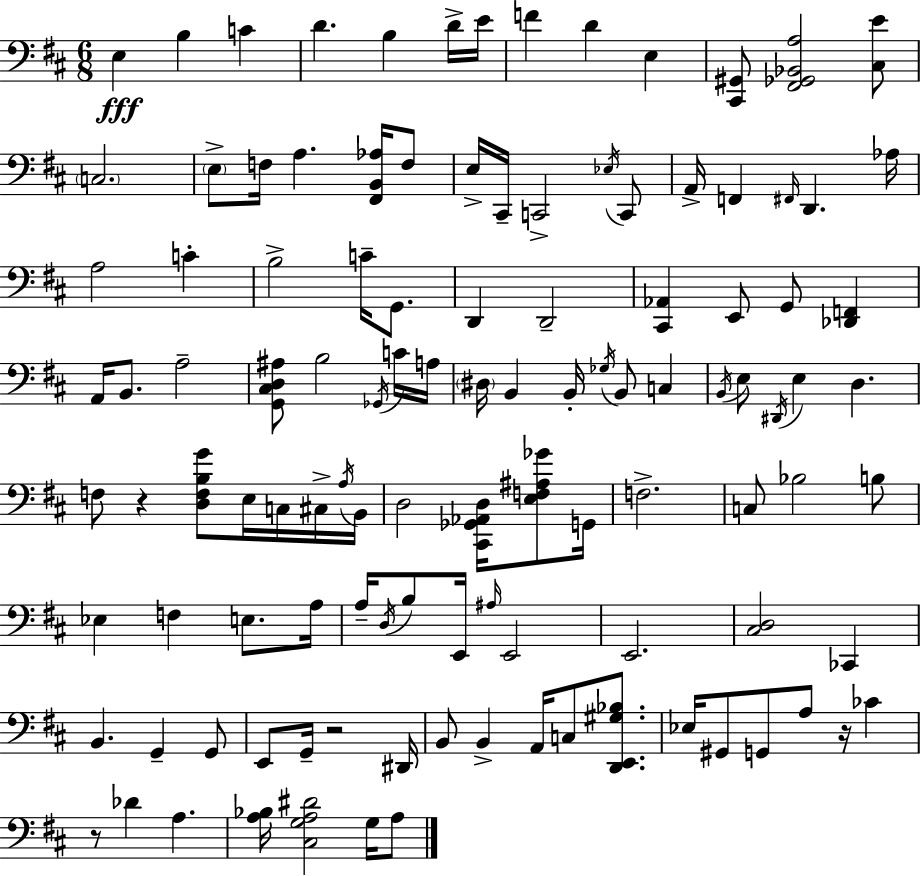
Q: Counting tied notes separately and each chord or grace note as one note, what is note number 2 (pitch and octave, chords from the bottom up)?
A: B3